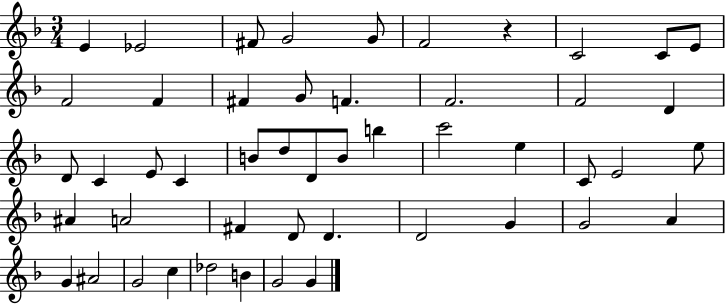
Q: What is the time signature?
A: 3/4